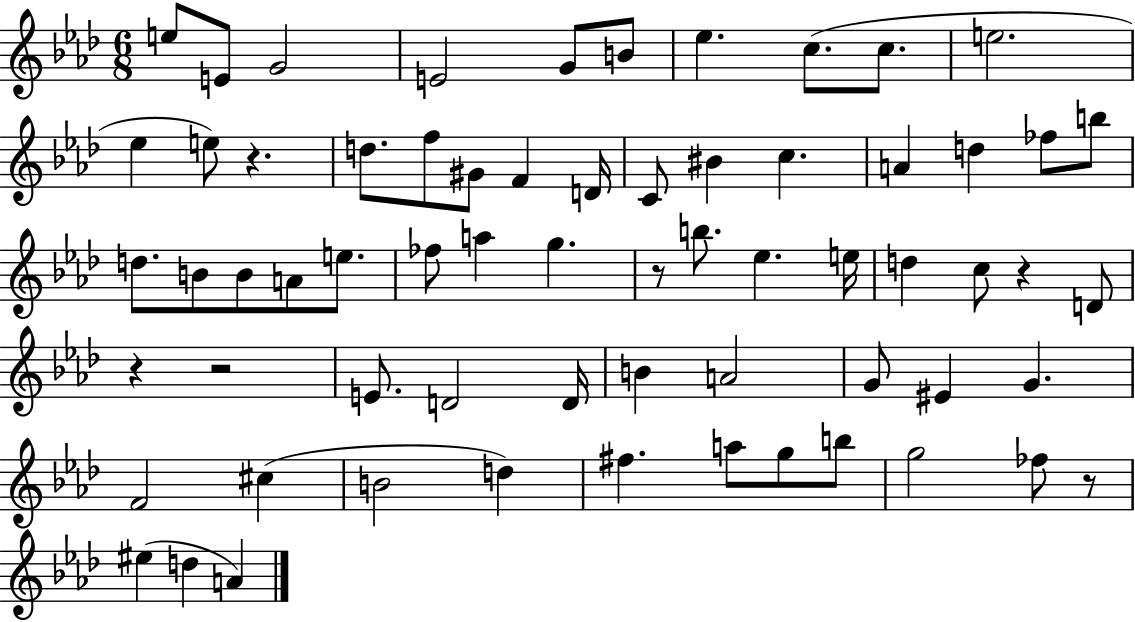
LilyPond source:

{
  \clef treble
  \numericTimeSignature
  \time 6/8
  \key aes \major
  e''8 e'8 g'2 | e'2 g'8 b'8 | ees''4. c''8.( c''8. | e''2. | \break ees''4 e''8) r4. | d''8. f''8 gis'8 f'4 d'16 | c'8 bis'4 c''4. | a'4 d''4 fes''8 b''8 | \break d''8. b'8 b'8 a'8 e''8. | fes''8 a''4 g''4. | r8 b''8. ees''4. e''16 | d''4 c''8 r4 d'8 | \break r4 r2 | e'8. d'2 d'16 | b'4 a'2 | g'8 eis'4 g'4. | \break f'2 cis''4( | b'2 d''4) | fis''4. a''8 g''8 b''8 | g''2 fes''8 r8 | \break eis''4( d''4 a'4) | \bar "|."
}